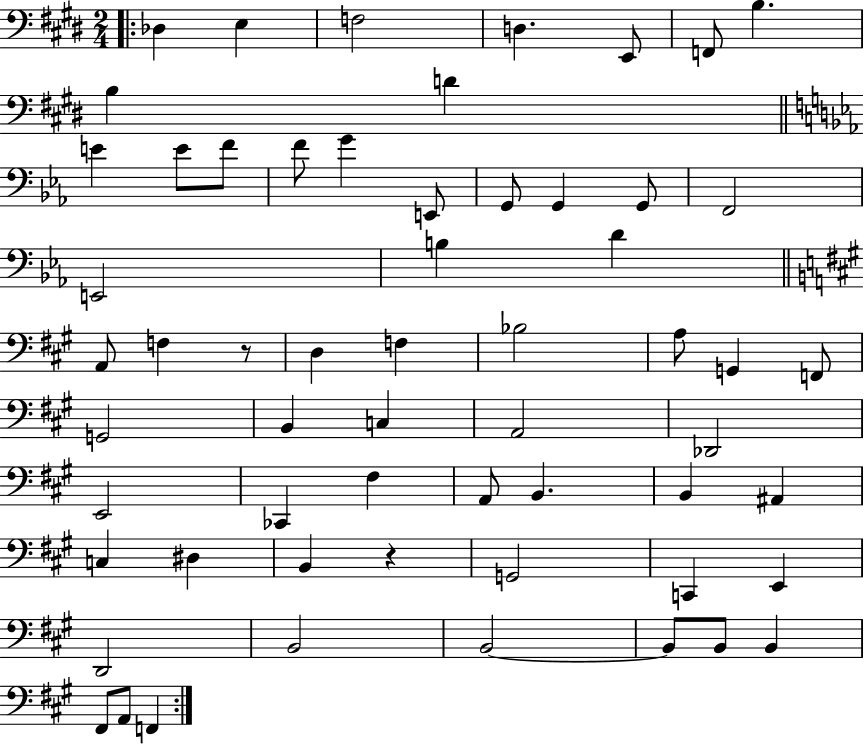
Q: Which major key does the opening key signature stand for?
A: E major